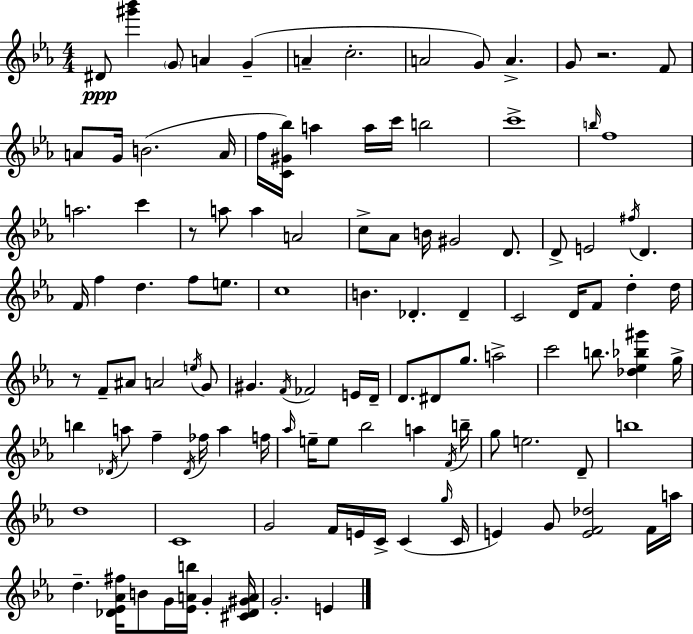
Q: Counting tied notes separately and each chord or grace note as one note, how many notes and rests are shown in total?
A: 116